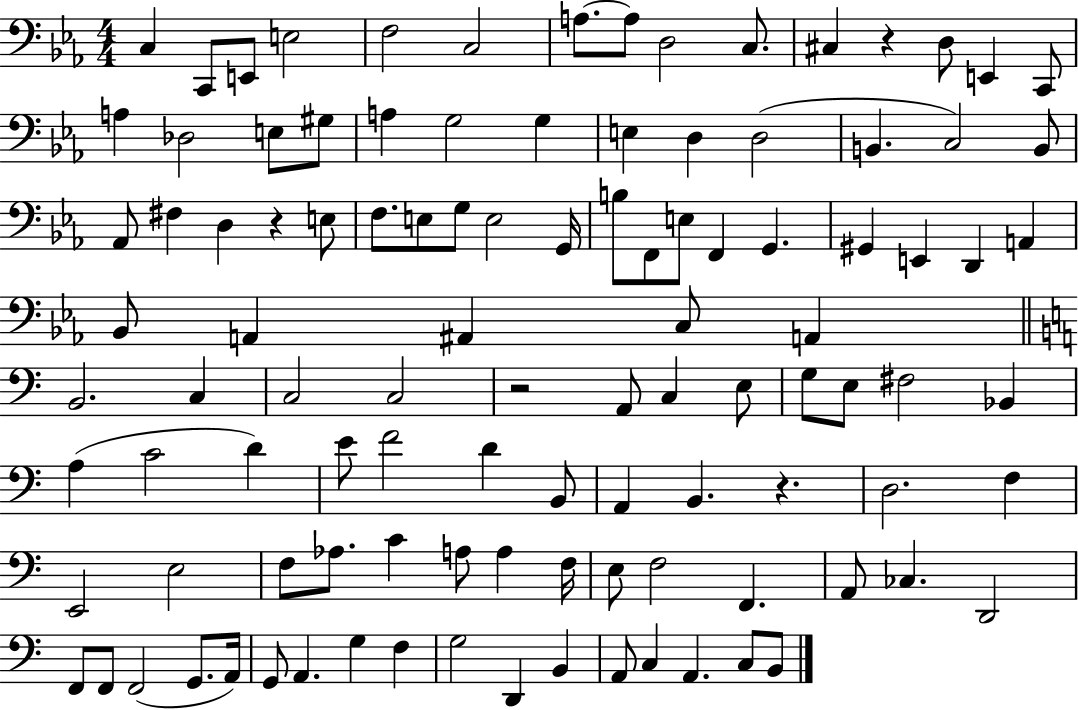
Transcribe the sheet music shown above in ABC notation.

X:1
T:
M:4/4
L:1/8
K:Eb clef=bass
C,2 C,, =E,, =E,4 | F,4 C,4 | =A,3/2- =A, D,4 C,3/2 | ^C,2 z2 D, =E,,2 =C,, |
=A,2 _D,4 =E, ^G, | =A,2 G,4 G,2 | =E,2 D,2 (D,4 | =B,,3 C,4) =B,, |
A,, ^F,2 D,2 z2 =E, | F,3/2 =E, G, =E,4 G,,/2 | =B, F,, =E, F,,2 G,,3 | ^G,,2 =E,,2 D,,2 =A,,2 |
B,, =A,,2 ^A,,2 C, =A,,2 ||
K:Am clef=bass
B,,6 C,2 | C,4 C,4 | z4 A,, C,2 E, | G, E, ^F,4 _B,,2 |
(A,2 C4 D2) | E F4 D2 B,, | A,,2 B,,3 z3 | D,6 F,2 |
E,,4 E,4 | F, _A,3/2 C2 =A, =A,2 F,/2 | E, F,4 F,,3 | A,, _C,3 D,,4 |
F,, F,, (F,,4 G,,3/2 A,,/2) | G,, A,,3 G,2 F,2 | G,4 D,,2 B,,2 | A,, C,2 A,,3 C, B,, |]